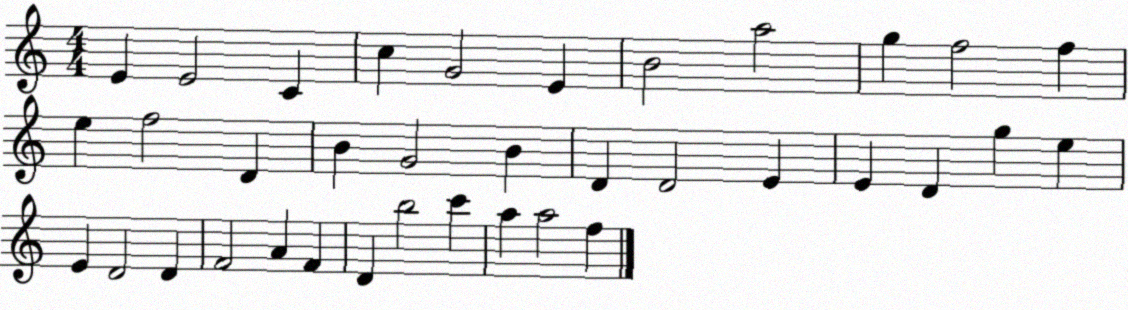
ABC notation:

X:1
T:
M:4/4
L:1/8
K:C
E2 E4 C2 | c2 G4 E2 | B4 a4 | g2 f4 f2 |
e2 f4 D2 | B2 G4 B2 | D2 D4 E2 | E2 D2 g2 e2 |
E2 D4 D2 | F4 A2 F2 | D2 b4 c'2 | a2 a4 f2 |]